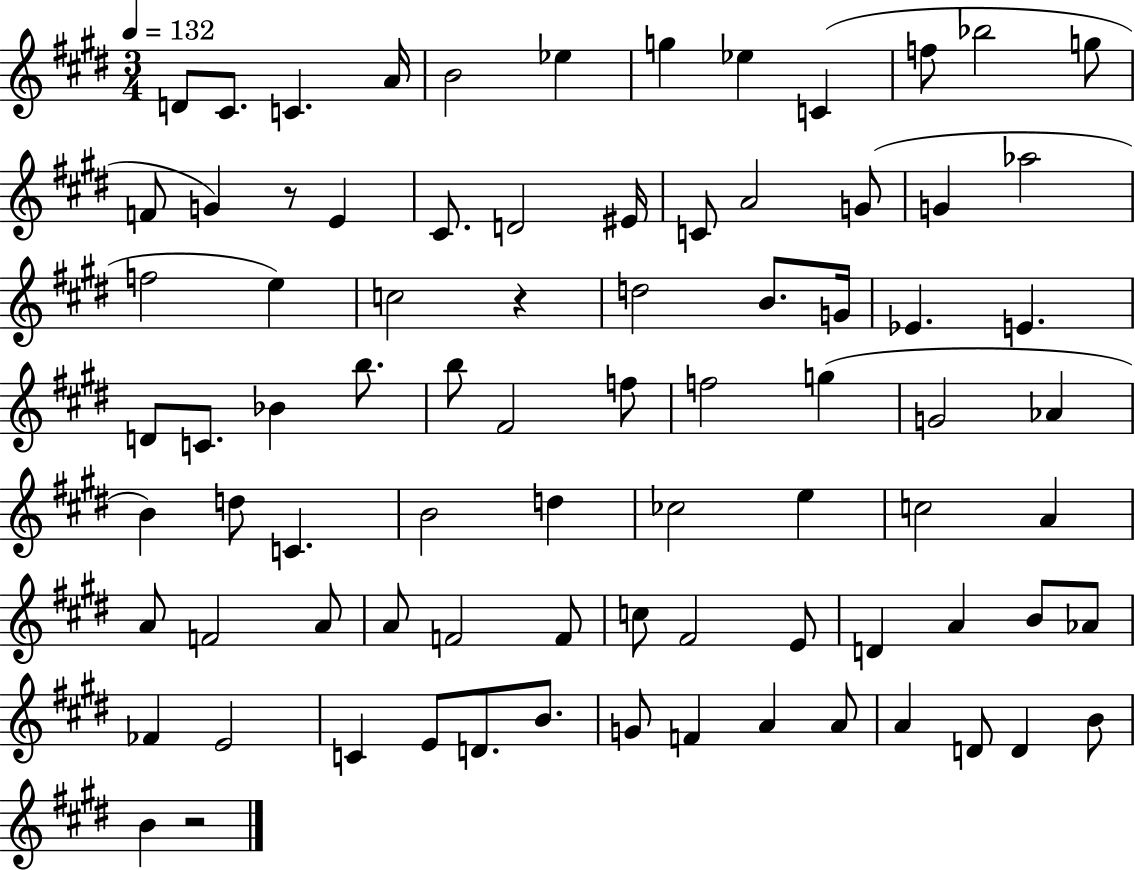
{
  \clef treble
  \numericTimeSignature
  \time 3/4
  \key e \major
  \tempo 4 = 132
  d'8 cis'8. c'4. a'16 | b'2 ees''4 | g''4 ees''4 c'4( | f''8 bes''2 g''8 | \break f'8 g'4) r8 e'4 | cis'8. d'2 eis'16 | c'8 a'2 g'8( | g'4 aes''2 | \break f''2 e''4) | c''2 r4 | d''2 b'8. g'16 | ees'4. e'4. | \break d'8 c'8. bes'4 b''8. | b''8 fis'2 f''8 | f''2 g''4( | g'2 aes'4 | \break b'4) d''8 c'4. | b'2 d''4 | ces''2 e''4 | c''2 a'4 | \break a'8 f'2 a'8 | a'8 f'2 f'8 | c''8 fis'2 e'8 | d'4 a'4 b'8 aes'8 | \break fes'4 e'2 | c'4 e'8 d'8. b'8. | g'8 f'4 a'4 a'8 | a'4 d'8 d'4 b'8 | \break b'4 r2 | \bar "|."
}